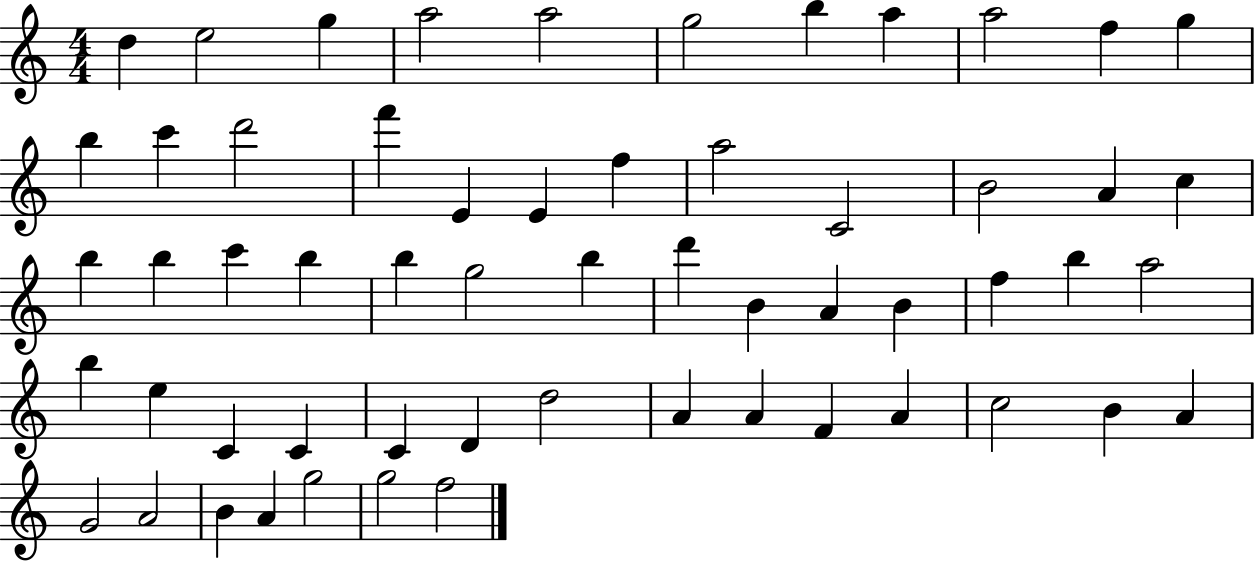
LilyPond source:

{
  \clef treble
  \numericTimeSignature
  \time 4/4
  \key c \major
  d''4 e''2 g''4 | a''2 a''2 | g''2 b''4 a''4 | a''2 f''4 g''4 | \break b''4 c'''4 d'''2 | f'''4 e'4 e'4 f''4 | a''2 c'2 | b'2 a'4 c''4 | \break b''4 b''4 c'''4 b''4 | b''4 g''2 b''4 | d'''4 b'4 a'4 b'4 | f''4 b''4 a''2 | \break b''4 e''4 c'4 c'4 | c'4 d'4 d''2 | a'4 a'4 f'4 a'4 | c''2 b'4 a'4 | \break g'2 a'2 | b'4 a'4 g''2 | g''2 f''2 | \bar "|."
}